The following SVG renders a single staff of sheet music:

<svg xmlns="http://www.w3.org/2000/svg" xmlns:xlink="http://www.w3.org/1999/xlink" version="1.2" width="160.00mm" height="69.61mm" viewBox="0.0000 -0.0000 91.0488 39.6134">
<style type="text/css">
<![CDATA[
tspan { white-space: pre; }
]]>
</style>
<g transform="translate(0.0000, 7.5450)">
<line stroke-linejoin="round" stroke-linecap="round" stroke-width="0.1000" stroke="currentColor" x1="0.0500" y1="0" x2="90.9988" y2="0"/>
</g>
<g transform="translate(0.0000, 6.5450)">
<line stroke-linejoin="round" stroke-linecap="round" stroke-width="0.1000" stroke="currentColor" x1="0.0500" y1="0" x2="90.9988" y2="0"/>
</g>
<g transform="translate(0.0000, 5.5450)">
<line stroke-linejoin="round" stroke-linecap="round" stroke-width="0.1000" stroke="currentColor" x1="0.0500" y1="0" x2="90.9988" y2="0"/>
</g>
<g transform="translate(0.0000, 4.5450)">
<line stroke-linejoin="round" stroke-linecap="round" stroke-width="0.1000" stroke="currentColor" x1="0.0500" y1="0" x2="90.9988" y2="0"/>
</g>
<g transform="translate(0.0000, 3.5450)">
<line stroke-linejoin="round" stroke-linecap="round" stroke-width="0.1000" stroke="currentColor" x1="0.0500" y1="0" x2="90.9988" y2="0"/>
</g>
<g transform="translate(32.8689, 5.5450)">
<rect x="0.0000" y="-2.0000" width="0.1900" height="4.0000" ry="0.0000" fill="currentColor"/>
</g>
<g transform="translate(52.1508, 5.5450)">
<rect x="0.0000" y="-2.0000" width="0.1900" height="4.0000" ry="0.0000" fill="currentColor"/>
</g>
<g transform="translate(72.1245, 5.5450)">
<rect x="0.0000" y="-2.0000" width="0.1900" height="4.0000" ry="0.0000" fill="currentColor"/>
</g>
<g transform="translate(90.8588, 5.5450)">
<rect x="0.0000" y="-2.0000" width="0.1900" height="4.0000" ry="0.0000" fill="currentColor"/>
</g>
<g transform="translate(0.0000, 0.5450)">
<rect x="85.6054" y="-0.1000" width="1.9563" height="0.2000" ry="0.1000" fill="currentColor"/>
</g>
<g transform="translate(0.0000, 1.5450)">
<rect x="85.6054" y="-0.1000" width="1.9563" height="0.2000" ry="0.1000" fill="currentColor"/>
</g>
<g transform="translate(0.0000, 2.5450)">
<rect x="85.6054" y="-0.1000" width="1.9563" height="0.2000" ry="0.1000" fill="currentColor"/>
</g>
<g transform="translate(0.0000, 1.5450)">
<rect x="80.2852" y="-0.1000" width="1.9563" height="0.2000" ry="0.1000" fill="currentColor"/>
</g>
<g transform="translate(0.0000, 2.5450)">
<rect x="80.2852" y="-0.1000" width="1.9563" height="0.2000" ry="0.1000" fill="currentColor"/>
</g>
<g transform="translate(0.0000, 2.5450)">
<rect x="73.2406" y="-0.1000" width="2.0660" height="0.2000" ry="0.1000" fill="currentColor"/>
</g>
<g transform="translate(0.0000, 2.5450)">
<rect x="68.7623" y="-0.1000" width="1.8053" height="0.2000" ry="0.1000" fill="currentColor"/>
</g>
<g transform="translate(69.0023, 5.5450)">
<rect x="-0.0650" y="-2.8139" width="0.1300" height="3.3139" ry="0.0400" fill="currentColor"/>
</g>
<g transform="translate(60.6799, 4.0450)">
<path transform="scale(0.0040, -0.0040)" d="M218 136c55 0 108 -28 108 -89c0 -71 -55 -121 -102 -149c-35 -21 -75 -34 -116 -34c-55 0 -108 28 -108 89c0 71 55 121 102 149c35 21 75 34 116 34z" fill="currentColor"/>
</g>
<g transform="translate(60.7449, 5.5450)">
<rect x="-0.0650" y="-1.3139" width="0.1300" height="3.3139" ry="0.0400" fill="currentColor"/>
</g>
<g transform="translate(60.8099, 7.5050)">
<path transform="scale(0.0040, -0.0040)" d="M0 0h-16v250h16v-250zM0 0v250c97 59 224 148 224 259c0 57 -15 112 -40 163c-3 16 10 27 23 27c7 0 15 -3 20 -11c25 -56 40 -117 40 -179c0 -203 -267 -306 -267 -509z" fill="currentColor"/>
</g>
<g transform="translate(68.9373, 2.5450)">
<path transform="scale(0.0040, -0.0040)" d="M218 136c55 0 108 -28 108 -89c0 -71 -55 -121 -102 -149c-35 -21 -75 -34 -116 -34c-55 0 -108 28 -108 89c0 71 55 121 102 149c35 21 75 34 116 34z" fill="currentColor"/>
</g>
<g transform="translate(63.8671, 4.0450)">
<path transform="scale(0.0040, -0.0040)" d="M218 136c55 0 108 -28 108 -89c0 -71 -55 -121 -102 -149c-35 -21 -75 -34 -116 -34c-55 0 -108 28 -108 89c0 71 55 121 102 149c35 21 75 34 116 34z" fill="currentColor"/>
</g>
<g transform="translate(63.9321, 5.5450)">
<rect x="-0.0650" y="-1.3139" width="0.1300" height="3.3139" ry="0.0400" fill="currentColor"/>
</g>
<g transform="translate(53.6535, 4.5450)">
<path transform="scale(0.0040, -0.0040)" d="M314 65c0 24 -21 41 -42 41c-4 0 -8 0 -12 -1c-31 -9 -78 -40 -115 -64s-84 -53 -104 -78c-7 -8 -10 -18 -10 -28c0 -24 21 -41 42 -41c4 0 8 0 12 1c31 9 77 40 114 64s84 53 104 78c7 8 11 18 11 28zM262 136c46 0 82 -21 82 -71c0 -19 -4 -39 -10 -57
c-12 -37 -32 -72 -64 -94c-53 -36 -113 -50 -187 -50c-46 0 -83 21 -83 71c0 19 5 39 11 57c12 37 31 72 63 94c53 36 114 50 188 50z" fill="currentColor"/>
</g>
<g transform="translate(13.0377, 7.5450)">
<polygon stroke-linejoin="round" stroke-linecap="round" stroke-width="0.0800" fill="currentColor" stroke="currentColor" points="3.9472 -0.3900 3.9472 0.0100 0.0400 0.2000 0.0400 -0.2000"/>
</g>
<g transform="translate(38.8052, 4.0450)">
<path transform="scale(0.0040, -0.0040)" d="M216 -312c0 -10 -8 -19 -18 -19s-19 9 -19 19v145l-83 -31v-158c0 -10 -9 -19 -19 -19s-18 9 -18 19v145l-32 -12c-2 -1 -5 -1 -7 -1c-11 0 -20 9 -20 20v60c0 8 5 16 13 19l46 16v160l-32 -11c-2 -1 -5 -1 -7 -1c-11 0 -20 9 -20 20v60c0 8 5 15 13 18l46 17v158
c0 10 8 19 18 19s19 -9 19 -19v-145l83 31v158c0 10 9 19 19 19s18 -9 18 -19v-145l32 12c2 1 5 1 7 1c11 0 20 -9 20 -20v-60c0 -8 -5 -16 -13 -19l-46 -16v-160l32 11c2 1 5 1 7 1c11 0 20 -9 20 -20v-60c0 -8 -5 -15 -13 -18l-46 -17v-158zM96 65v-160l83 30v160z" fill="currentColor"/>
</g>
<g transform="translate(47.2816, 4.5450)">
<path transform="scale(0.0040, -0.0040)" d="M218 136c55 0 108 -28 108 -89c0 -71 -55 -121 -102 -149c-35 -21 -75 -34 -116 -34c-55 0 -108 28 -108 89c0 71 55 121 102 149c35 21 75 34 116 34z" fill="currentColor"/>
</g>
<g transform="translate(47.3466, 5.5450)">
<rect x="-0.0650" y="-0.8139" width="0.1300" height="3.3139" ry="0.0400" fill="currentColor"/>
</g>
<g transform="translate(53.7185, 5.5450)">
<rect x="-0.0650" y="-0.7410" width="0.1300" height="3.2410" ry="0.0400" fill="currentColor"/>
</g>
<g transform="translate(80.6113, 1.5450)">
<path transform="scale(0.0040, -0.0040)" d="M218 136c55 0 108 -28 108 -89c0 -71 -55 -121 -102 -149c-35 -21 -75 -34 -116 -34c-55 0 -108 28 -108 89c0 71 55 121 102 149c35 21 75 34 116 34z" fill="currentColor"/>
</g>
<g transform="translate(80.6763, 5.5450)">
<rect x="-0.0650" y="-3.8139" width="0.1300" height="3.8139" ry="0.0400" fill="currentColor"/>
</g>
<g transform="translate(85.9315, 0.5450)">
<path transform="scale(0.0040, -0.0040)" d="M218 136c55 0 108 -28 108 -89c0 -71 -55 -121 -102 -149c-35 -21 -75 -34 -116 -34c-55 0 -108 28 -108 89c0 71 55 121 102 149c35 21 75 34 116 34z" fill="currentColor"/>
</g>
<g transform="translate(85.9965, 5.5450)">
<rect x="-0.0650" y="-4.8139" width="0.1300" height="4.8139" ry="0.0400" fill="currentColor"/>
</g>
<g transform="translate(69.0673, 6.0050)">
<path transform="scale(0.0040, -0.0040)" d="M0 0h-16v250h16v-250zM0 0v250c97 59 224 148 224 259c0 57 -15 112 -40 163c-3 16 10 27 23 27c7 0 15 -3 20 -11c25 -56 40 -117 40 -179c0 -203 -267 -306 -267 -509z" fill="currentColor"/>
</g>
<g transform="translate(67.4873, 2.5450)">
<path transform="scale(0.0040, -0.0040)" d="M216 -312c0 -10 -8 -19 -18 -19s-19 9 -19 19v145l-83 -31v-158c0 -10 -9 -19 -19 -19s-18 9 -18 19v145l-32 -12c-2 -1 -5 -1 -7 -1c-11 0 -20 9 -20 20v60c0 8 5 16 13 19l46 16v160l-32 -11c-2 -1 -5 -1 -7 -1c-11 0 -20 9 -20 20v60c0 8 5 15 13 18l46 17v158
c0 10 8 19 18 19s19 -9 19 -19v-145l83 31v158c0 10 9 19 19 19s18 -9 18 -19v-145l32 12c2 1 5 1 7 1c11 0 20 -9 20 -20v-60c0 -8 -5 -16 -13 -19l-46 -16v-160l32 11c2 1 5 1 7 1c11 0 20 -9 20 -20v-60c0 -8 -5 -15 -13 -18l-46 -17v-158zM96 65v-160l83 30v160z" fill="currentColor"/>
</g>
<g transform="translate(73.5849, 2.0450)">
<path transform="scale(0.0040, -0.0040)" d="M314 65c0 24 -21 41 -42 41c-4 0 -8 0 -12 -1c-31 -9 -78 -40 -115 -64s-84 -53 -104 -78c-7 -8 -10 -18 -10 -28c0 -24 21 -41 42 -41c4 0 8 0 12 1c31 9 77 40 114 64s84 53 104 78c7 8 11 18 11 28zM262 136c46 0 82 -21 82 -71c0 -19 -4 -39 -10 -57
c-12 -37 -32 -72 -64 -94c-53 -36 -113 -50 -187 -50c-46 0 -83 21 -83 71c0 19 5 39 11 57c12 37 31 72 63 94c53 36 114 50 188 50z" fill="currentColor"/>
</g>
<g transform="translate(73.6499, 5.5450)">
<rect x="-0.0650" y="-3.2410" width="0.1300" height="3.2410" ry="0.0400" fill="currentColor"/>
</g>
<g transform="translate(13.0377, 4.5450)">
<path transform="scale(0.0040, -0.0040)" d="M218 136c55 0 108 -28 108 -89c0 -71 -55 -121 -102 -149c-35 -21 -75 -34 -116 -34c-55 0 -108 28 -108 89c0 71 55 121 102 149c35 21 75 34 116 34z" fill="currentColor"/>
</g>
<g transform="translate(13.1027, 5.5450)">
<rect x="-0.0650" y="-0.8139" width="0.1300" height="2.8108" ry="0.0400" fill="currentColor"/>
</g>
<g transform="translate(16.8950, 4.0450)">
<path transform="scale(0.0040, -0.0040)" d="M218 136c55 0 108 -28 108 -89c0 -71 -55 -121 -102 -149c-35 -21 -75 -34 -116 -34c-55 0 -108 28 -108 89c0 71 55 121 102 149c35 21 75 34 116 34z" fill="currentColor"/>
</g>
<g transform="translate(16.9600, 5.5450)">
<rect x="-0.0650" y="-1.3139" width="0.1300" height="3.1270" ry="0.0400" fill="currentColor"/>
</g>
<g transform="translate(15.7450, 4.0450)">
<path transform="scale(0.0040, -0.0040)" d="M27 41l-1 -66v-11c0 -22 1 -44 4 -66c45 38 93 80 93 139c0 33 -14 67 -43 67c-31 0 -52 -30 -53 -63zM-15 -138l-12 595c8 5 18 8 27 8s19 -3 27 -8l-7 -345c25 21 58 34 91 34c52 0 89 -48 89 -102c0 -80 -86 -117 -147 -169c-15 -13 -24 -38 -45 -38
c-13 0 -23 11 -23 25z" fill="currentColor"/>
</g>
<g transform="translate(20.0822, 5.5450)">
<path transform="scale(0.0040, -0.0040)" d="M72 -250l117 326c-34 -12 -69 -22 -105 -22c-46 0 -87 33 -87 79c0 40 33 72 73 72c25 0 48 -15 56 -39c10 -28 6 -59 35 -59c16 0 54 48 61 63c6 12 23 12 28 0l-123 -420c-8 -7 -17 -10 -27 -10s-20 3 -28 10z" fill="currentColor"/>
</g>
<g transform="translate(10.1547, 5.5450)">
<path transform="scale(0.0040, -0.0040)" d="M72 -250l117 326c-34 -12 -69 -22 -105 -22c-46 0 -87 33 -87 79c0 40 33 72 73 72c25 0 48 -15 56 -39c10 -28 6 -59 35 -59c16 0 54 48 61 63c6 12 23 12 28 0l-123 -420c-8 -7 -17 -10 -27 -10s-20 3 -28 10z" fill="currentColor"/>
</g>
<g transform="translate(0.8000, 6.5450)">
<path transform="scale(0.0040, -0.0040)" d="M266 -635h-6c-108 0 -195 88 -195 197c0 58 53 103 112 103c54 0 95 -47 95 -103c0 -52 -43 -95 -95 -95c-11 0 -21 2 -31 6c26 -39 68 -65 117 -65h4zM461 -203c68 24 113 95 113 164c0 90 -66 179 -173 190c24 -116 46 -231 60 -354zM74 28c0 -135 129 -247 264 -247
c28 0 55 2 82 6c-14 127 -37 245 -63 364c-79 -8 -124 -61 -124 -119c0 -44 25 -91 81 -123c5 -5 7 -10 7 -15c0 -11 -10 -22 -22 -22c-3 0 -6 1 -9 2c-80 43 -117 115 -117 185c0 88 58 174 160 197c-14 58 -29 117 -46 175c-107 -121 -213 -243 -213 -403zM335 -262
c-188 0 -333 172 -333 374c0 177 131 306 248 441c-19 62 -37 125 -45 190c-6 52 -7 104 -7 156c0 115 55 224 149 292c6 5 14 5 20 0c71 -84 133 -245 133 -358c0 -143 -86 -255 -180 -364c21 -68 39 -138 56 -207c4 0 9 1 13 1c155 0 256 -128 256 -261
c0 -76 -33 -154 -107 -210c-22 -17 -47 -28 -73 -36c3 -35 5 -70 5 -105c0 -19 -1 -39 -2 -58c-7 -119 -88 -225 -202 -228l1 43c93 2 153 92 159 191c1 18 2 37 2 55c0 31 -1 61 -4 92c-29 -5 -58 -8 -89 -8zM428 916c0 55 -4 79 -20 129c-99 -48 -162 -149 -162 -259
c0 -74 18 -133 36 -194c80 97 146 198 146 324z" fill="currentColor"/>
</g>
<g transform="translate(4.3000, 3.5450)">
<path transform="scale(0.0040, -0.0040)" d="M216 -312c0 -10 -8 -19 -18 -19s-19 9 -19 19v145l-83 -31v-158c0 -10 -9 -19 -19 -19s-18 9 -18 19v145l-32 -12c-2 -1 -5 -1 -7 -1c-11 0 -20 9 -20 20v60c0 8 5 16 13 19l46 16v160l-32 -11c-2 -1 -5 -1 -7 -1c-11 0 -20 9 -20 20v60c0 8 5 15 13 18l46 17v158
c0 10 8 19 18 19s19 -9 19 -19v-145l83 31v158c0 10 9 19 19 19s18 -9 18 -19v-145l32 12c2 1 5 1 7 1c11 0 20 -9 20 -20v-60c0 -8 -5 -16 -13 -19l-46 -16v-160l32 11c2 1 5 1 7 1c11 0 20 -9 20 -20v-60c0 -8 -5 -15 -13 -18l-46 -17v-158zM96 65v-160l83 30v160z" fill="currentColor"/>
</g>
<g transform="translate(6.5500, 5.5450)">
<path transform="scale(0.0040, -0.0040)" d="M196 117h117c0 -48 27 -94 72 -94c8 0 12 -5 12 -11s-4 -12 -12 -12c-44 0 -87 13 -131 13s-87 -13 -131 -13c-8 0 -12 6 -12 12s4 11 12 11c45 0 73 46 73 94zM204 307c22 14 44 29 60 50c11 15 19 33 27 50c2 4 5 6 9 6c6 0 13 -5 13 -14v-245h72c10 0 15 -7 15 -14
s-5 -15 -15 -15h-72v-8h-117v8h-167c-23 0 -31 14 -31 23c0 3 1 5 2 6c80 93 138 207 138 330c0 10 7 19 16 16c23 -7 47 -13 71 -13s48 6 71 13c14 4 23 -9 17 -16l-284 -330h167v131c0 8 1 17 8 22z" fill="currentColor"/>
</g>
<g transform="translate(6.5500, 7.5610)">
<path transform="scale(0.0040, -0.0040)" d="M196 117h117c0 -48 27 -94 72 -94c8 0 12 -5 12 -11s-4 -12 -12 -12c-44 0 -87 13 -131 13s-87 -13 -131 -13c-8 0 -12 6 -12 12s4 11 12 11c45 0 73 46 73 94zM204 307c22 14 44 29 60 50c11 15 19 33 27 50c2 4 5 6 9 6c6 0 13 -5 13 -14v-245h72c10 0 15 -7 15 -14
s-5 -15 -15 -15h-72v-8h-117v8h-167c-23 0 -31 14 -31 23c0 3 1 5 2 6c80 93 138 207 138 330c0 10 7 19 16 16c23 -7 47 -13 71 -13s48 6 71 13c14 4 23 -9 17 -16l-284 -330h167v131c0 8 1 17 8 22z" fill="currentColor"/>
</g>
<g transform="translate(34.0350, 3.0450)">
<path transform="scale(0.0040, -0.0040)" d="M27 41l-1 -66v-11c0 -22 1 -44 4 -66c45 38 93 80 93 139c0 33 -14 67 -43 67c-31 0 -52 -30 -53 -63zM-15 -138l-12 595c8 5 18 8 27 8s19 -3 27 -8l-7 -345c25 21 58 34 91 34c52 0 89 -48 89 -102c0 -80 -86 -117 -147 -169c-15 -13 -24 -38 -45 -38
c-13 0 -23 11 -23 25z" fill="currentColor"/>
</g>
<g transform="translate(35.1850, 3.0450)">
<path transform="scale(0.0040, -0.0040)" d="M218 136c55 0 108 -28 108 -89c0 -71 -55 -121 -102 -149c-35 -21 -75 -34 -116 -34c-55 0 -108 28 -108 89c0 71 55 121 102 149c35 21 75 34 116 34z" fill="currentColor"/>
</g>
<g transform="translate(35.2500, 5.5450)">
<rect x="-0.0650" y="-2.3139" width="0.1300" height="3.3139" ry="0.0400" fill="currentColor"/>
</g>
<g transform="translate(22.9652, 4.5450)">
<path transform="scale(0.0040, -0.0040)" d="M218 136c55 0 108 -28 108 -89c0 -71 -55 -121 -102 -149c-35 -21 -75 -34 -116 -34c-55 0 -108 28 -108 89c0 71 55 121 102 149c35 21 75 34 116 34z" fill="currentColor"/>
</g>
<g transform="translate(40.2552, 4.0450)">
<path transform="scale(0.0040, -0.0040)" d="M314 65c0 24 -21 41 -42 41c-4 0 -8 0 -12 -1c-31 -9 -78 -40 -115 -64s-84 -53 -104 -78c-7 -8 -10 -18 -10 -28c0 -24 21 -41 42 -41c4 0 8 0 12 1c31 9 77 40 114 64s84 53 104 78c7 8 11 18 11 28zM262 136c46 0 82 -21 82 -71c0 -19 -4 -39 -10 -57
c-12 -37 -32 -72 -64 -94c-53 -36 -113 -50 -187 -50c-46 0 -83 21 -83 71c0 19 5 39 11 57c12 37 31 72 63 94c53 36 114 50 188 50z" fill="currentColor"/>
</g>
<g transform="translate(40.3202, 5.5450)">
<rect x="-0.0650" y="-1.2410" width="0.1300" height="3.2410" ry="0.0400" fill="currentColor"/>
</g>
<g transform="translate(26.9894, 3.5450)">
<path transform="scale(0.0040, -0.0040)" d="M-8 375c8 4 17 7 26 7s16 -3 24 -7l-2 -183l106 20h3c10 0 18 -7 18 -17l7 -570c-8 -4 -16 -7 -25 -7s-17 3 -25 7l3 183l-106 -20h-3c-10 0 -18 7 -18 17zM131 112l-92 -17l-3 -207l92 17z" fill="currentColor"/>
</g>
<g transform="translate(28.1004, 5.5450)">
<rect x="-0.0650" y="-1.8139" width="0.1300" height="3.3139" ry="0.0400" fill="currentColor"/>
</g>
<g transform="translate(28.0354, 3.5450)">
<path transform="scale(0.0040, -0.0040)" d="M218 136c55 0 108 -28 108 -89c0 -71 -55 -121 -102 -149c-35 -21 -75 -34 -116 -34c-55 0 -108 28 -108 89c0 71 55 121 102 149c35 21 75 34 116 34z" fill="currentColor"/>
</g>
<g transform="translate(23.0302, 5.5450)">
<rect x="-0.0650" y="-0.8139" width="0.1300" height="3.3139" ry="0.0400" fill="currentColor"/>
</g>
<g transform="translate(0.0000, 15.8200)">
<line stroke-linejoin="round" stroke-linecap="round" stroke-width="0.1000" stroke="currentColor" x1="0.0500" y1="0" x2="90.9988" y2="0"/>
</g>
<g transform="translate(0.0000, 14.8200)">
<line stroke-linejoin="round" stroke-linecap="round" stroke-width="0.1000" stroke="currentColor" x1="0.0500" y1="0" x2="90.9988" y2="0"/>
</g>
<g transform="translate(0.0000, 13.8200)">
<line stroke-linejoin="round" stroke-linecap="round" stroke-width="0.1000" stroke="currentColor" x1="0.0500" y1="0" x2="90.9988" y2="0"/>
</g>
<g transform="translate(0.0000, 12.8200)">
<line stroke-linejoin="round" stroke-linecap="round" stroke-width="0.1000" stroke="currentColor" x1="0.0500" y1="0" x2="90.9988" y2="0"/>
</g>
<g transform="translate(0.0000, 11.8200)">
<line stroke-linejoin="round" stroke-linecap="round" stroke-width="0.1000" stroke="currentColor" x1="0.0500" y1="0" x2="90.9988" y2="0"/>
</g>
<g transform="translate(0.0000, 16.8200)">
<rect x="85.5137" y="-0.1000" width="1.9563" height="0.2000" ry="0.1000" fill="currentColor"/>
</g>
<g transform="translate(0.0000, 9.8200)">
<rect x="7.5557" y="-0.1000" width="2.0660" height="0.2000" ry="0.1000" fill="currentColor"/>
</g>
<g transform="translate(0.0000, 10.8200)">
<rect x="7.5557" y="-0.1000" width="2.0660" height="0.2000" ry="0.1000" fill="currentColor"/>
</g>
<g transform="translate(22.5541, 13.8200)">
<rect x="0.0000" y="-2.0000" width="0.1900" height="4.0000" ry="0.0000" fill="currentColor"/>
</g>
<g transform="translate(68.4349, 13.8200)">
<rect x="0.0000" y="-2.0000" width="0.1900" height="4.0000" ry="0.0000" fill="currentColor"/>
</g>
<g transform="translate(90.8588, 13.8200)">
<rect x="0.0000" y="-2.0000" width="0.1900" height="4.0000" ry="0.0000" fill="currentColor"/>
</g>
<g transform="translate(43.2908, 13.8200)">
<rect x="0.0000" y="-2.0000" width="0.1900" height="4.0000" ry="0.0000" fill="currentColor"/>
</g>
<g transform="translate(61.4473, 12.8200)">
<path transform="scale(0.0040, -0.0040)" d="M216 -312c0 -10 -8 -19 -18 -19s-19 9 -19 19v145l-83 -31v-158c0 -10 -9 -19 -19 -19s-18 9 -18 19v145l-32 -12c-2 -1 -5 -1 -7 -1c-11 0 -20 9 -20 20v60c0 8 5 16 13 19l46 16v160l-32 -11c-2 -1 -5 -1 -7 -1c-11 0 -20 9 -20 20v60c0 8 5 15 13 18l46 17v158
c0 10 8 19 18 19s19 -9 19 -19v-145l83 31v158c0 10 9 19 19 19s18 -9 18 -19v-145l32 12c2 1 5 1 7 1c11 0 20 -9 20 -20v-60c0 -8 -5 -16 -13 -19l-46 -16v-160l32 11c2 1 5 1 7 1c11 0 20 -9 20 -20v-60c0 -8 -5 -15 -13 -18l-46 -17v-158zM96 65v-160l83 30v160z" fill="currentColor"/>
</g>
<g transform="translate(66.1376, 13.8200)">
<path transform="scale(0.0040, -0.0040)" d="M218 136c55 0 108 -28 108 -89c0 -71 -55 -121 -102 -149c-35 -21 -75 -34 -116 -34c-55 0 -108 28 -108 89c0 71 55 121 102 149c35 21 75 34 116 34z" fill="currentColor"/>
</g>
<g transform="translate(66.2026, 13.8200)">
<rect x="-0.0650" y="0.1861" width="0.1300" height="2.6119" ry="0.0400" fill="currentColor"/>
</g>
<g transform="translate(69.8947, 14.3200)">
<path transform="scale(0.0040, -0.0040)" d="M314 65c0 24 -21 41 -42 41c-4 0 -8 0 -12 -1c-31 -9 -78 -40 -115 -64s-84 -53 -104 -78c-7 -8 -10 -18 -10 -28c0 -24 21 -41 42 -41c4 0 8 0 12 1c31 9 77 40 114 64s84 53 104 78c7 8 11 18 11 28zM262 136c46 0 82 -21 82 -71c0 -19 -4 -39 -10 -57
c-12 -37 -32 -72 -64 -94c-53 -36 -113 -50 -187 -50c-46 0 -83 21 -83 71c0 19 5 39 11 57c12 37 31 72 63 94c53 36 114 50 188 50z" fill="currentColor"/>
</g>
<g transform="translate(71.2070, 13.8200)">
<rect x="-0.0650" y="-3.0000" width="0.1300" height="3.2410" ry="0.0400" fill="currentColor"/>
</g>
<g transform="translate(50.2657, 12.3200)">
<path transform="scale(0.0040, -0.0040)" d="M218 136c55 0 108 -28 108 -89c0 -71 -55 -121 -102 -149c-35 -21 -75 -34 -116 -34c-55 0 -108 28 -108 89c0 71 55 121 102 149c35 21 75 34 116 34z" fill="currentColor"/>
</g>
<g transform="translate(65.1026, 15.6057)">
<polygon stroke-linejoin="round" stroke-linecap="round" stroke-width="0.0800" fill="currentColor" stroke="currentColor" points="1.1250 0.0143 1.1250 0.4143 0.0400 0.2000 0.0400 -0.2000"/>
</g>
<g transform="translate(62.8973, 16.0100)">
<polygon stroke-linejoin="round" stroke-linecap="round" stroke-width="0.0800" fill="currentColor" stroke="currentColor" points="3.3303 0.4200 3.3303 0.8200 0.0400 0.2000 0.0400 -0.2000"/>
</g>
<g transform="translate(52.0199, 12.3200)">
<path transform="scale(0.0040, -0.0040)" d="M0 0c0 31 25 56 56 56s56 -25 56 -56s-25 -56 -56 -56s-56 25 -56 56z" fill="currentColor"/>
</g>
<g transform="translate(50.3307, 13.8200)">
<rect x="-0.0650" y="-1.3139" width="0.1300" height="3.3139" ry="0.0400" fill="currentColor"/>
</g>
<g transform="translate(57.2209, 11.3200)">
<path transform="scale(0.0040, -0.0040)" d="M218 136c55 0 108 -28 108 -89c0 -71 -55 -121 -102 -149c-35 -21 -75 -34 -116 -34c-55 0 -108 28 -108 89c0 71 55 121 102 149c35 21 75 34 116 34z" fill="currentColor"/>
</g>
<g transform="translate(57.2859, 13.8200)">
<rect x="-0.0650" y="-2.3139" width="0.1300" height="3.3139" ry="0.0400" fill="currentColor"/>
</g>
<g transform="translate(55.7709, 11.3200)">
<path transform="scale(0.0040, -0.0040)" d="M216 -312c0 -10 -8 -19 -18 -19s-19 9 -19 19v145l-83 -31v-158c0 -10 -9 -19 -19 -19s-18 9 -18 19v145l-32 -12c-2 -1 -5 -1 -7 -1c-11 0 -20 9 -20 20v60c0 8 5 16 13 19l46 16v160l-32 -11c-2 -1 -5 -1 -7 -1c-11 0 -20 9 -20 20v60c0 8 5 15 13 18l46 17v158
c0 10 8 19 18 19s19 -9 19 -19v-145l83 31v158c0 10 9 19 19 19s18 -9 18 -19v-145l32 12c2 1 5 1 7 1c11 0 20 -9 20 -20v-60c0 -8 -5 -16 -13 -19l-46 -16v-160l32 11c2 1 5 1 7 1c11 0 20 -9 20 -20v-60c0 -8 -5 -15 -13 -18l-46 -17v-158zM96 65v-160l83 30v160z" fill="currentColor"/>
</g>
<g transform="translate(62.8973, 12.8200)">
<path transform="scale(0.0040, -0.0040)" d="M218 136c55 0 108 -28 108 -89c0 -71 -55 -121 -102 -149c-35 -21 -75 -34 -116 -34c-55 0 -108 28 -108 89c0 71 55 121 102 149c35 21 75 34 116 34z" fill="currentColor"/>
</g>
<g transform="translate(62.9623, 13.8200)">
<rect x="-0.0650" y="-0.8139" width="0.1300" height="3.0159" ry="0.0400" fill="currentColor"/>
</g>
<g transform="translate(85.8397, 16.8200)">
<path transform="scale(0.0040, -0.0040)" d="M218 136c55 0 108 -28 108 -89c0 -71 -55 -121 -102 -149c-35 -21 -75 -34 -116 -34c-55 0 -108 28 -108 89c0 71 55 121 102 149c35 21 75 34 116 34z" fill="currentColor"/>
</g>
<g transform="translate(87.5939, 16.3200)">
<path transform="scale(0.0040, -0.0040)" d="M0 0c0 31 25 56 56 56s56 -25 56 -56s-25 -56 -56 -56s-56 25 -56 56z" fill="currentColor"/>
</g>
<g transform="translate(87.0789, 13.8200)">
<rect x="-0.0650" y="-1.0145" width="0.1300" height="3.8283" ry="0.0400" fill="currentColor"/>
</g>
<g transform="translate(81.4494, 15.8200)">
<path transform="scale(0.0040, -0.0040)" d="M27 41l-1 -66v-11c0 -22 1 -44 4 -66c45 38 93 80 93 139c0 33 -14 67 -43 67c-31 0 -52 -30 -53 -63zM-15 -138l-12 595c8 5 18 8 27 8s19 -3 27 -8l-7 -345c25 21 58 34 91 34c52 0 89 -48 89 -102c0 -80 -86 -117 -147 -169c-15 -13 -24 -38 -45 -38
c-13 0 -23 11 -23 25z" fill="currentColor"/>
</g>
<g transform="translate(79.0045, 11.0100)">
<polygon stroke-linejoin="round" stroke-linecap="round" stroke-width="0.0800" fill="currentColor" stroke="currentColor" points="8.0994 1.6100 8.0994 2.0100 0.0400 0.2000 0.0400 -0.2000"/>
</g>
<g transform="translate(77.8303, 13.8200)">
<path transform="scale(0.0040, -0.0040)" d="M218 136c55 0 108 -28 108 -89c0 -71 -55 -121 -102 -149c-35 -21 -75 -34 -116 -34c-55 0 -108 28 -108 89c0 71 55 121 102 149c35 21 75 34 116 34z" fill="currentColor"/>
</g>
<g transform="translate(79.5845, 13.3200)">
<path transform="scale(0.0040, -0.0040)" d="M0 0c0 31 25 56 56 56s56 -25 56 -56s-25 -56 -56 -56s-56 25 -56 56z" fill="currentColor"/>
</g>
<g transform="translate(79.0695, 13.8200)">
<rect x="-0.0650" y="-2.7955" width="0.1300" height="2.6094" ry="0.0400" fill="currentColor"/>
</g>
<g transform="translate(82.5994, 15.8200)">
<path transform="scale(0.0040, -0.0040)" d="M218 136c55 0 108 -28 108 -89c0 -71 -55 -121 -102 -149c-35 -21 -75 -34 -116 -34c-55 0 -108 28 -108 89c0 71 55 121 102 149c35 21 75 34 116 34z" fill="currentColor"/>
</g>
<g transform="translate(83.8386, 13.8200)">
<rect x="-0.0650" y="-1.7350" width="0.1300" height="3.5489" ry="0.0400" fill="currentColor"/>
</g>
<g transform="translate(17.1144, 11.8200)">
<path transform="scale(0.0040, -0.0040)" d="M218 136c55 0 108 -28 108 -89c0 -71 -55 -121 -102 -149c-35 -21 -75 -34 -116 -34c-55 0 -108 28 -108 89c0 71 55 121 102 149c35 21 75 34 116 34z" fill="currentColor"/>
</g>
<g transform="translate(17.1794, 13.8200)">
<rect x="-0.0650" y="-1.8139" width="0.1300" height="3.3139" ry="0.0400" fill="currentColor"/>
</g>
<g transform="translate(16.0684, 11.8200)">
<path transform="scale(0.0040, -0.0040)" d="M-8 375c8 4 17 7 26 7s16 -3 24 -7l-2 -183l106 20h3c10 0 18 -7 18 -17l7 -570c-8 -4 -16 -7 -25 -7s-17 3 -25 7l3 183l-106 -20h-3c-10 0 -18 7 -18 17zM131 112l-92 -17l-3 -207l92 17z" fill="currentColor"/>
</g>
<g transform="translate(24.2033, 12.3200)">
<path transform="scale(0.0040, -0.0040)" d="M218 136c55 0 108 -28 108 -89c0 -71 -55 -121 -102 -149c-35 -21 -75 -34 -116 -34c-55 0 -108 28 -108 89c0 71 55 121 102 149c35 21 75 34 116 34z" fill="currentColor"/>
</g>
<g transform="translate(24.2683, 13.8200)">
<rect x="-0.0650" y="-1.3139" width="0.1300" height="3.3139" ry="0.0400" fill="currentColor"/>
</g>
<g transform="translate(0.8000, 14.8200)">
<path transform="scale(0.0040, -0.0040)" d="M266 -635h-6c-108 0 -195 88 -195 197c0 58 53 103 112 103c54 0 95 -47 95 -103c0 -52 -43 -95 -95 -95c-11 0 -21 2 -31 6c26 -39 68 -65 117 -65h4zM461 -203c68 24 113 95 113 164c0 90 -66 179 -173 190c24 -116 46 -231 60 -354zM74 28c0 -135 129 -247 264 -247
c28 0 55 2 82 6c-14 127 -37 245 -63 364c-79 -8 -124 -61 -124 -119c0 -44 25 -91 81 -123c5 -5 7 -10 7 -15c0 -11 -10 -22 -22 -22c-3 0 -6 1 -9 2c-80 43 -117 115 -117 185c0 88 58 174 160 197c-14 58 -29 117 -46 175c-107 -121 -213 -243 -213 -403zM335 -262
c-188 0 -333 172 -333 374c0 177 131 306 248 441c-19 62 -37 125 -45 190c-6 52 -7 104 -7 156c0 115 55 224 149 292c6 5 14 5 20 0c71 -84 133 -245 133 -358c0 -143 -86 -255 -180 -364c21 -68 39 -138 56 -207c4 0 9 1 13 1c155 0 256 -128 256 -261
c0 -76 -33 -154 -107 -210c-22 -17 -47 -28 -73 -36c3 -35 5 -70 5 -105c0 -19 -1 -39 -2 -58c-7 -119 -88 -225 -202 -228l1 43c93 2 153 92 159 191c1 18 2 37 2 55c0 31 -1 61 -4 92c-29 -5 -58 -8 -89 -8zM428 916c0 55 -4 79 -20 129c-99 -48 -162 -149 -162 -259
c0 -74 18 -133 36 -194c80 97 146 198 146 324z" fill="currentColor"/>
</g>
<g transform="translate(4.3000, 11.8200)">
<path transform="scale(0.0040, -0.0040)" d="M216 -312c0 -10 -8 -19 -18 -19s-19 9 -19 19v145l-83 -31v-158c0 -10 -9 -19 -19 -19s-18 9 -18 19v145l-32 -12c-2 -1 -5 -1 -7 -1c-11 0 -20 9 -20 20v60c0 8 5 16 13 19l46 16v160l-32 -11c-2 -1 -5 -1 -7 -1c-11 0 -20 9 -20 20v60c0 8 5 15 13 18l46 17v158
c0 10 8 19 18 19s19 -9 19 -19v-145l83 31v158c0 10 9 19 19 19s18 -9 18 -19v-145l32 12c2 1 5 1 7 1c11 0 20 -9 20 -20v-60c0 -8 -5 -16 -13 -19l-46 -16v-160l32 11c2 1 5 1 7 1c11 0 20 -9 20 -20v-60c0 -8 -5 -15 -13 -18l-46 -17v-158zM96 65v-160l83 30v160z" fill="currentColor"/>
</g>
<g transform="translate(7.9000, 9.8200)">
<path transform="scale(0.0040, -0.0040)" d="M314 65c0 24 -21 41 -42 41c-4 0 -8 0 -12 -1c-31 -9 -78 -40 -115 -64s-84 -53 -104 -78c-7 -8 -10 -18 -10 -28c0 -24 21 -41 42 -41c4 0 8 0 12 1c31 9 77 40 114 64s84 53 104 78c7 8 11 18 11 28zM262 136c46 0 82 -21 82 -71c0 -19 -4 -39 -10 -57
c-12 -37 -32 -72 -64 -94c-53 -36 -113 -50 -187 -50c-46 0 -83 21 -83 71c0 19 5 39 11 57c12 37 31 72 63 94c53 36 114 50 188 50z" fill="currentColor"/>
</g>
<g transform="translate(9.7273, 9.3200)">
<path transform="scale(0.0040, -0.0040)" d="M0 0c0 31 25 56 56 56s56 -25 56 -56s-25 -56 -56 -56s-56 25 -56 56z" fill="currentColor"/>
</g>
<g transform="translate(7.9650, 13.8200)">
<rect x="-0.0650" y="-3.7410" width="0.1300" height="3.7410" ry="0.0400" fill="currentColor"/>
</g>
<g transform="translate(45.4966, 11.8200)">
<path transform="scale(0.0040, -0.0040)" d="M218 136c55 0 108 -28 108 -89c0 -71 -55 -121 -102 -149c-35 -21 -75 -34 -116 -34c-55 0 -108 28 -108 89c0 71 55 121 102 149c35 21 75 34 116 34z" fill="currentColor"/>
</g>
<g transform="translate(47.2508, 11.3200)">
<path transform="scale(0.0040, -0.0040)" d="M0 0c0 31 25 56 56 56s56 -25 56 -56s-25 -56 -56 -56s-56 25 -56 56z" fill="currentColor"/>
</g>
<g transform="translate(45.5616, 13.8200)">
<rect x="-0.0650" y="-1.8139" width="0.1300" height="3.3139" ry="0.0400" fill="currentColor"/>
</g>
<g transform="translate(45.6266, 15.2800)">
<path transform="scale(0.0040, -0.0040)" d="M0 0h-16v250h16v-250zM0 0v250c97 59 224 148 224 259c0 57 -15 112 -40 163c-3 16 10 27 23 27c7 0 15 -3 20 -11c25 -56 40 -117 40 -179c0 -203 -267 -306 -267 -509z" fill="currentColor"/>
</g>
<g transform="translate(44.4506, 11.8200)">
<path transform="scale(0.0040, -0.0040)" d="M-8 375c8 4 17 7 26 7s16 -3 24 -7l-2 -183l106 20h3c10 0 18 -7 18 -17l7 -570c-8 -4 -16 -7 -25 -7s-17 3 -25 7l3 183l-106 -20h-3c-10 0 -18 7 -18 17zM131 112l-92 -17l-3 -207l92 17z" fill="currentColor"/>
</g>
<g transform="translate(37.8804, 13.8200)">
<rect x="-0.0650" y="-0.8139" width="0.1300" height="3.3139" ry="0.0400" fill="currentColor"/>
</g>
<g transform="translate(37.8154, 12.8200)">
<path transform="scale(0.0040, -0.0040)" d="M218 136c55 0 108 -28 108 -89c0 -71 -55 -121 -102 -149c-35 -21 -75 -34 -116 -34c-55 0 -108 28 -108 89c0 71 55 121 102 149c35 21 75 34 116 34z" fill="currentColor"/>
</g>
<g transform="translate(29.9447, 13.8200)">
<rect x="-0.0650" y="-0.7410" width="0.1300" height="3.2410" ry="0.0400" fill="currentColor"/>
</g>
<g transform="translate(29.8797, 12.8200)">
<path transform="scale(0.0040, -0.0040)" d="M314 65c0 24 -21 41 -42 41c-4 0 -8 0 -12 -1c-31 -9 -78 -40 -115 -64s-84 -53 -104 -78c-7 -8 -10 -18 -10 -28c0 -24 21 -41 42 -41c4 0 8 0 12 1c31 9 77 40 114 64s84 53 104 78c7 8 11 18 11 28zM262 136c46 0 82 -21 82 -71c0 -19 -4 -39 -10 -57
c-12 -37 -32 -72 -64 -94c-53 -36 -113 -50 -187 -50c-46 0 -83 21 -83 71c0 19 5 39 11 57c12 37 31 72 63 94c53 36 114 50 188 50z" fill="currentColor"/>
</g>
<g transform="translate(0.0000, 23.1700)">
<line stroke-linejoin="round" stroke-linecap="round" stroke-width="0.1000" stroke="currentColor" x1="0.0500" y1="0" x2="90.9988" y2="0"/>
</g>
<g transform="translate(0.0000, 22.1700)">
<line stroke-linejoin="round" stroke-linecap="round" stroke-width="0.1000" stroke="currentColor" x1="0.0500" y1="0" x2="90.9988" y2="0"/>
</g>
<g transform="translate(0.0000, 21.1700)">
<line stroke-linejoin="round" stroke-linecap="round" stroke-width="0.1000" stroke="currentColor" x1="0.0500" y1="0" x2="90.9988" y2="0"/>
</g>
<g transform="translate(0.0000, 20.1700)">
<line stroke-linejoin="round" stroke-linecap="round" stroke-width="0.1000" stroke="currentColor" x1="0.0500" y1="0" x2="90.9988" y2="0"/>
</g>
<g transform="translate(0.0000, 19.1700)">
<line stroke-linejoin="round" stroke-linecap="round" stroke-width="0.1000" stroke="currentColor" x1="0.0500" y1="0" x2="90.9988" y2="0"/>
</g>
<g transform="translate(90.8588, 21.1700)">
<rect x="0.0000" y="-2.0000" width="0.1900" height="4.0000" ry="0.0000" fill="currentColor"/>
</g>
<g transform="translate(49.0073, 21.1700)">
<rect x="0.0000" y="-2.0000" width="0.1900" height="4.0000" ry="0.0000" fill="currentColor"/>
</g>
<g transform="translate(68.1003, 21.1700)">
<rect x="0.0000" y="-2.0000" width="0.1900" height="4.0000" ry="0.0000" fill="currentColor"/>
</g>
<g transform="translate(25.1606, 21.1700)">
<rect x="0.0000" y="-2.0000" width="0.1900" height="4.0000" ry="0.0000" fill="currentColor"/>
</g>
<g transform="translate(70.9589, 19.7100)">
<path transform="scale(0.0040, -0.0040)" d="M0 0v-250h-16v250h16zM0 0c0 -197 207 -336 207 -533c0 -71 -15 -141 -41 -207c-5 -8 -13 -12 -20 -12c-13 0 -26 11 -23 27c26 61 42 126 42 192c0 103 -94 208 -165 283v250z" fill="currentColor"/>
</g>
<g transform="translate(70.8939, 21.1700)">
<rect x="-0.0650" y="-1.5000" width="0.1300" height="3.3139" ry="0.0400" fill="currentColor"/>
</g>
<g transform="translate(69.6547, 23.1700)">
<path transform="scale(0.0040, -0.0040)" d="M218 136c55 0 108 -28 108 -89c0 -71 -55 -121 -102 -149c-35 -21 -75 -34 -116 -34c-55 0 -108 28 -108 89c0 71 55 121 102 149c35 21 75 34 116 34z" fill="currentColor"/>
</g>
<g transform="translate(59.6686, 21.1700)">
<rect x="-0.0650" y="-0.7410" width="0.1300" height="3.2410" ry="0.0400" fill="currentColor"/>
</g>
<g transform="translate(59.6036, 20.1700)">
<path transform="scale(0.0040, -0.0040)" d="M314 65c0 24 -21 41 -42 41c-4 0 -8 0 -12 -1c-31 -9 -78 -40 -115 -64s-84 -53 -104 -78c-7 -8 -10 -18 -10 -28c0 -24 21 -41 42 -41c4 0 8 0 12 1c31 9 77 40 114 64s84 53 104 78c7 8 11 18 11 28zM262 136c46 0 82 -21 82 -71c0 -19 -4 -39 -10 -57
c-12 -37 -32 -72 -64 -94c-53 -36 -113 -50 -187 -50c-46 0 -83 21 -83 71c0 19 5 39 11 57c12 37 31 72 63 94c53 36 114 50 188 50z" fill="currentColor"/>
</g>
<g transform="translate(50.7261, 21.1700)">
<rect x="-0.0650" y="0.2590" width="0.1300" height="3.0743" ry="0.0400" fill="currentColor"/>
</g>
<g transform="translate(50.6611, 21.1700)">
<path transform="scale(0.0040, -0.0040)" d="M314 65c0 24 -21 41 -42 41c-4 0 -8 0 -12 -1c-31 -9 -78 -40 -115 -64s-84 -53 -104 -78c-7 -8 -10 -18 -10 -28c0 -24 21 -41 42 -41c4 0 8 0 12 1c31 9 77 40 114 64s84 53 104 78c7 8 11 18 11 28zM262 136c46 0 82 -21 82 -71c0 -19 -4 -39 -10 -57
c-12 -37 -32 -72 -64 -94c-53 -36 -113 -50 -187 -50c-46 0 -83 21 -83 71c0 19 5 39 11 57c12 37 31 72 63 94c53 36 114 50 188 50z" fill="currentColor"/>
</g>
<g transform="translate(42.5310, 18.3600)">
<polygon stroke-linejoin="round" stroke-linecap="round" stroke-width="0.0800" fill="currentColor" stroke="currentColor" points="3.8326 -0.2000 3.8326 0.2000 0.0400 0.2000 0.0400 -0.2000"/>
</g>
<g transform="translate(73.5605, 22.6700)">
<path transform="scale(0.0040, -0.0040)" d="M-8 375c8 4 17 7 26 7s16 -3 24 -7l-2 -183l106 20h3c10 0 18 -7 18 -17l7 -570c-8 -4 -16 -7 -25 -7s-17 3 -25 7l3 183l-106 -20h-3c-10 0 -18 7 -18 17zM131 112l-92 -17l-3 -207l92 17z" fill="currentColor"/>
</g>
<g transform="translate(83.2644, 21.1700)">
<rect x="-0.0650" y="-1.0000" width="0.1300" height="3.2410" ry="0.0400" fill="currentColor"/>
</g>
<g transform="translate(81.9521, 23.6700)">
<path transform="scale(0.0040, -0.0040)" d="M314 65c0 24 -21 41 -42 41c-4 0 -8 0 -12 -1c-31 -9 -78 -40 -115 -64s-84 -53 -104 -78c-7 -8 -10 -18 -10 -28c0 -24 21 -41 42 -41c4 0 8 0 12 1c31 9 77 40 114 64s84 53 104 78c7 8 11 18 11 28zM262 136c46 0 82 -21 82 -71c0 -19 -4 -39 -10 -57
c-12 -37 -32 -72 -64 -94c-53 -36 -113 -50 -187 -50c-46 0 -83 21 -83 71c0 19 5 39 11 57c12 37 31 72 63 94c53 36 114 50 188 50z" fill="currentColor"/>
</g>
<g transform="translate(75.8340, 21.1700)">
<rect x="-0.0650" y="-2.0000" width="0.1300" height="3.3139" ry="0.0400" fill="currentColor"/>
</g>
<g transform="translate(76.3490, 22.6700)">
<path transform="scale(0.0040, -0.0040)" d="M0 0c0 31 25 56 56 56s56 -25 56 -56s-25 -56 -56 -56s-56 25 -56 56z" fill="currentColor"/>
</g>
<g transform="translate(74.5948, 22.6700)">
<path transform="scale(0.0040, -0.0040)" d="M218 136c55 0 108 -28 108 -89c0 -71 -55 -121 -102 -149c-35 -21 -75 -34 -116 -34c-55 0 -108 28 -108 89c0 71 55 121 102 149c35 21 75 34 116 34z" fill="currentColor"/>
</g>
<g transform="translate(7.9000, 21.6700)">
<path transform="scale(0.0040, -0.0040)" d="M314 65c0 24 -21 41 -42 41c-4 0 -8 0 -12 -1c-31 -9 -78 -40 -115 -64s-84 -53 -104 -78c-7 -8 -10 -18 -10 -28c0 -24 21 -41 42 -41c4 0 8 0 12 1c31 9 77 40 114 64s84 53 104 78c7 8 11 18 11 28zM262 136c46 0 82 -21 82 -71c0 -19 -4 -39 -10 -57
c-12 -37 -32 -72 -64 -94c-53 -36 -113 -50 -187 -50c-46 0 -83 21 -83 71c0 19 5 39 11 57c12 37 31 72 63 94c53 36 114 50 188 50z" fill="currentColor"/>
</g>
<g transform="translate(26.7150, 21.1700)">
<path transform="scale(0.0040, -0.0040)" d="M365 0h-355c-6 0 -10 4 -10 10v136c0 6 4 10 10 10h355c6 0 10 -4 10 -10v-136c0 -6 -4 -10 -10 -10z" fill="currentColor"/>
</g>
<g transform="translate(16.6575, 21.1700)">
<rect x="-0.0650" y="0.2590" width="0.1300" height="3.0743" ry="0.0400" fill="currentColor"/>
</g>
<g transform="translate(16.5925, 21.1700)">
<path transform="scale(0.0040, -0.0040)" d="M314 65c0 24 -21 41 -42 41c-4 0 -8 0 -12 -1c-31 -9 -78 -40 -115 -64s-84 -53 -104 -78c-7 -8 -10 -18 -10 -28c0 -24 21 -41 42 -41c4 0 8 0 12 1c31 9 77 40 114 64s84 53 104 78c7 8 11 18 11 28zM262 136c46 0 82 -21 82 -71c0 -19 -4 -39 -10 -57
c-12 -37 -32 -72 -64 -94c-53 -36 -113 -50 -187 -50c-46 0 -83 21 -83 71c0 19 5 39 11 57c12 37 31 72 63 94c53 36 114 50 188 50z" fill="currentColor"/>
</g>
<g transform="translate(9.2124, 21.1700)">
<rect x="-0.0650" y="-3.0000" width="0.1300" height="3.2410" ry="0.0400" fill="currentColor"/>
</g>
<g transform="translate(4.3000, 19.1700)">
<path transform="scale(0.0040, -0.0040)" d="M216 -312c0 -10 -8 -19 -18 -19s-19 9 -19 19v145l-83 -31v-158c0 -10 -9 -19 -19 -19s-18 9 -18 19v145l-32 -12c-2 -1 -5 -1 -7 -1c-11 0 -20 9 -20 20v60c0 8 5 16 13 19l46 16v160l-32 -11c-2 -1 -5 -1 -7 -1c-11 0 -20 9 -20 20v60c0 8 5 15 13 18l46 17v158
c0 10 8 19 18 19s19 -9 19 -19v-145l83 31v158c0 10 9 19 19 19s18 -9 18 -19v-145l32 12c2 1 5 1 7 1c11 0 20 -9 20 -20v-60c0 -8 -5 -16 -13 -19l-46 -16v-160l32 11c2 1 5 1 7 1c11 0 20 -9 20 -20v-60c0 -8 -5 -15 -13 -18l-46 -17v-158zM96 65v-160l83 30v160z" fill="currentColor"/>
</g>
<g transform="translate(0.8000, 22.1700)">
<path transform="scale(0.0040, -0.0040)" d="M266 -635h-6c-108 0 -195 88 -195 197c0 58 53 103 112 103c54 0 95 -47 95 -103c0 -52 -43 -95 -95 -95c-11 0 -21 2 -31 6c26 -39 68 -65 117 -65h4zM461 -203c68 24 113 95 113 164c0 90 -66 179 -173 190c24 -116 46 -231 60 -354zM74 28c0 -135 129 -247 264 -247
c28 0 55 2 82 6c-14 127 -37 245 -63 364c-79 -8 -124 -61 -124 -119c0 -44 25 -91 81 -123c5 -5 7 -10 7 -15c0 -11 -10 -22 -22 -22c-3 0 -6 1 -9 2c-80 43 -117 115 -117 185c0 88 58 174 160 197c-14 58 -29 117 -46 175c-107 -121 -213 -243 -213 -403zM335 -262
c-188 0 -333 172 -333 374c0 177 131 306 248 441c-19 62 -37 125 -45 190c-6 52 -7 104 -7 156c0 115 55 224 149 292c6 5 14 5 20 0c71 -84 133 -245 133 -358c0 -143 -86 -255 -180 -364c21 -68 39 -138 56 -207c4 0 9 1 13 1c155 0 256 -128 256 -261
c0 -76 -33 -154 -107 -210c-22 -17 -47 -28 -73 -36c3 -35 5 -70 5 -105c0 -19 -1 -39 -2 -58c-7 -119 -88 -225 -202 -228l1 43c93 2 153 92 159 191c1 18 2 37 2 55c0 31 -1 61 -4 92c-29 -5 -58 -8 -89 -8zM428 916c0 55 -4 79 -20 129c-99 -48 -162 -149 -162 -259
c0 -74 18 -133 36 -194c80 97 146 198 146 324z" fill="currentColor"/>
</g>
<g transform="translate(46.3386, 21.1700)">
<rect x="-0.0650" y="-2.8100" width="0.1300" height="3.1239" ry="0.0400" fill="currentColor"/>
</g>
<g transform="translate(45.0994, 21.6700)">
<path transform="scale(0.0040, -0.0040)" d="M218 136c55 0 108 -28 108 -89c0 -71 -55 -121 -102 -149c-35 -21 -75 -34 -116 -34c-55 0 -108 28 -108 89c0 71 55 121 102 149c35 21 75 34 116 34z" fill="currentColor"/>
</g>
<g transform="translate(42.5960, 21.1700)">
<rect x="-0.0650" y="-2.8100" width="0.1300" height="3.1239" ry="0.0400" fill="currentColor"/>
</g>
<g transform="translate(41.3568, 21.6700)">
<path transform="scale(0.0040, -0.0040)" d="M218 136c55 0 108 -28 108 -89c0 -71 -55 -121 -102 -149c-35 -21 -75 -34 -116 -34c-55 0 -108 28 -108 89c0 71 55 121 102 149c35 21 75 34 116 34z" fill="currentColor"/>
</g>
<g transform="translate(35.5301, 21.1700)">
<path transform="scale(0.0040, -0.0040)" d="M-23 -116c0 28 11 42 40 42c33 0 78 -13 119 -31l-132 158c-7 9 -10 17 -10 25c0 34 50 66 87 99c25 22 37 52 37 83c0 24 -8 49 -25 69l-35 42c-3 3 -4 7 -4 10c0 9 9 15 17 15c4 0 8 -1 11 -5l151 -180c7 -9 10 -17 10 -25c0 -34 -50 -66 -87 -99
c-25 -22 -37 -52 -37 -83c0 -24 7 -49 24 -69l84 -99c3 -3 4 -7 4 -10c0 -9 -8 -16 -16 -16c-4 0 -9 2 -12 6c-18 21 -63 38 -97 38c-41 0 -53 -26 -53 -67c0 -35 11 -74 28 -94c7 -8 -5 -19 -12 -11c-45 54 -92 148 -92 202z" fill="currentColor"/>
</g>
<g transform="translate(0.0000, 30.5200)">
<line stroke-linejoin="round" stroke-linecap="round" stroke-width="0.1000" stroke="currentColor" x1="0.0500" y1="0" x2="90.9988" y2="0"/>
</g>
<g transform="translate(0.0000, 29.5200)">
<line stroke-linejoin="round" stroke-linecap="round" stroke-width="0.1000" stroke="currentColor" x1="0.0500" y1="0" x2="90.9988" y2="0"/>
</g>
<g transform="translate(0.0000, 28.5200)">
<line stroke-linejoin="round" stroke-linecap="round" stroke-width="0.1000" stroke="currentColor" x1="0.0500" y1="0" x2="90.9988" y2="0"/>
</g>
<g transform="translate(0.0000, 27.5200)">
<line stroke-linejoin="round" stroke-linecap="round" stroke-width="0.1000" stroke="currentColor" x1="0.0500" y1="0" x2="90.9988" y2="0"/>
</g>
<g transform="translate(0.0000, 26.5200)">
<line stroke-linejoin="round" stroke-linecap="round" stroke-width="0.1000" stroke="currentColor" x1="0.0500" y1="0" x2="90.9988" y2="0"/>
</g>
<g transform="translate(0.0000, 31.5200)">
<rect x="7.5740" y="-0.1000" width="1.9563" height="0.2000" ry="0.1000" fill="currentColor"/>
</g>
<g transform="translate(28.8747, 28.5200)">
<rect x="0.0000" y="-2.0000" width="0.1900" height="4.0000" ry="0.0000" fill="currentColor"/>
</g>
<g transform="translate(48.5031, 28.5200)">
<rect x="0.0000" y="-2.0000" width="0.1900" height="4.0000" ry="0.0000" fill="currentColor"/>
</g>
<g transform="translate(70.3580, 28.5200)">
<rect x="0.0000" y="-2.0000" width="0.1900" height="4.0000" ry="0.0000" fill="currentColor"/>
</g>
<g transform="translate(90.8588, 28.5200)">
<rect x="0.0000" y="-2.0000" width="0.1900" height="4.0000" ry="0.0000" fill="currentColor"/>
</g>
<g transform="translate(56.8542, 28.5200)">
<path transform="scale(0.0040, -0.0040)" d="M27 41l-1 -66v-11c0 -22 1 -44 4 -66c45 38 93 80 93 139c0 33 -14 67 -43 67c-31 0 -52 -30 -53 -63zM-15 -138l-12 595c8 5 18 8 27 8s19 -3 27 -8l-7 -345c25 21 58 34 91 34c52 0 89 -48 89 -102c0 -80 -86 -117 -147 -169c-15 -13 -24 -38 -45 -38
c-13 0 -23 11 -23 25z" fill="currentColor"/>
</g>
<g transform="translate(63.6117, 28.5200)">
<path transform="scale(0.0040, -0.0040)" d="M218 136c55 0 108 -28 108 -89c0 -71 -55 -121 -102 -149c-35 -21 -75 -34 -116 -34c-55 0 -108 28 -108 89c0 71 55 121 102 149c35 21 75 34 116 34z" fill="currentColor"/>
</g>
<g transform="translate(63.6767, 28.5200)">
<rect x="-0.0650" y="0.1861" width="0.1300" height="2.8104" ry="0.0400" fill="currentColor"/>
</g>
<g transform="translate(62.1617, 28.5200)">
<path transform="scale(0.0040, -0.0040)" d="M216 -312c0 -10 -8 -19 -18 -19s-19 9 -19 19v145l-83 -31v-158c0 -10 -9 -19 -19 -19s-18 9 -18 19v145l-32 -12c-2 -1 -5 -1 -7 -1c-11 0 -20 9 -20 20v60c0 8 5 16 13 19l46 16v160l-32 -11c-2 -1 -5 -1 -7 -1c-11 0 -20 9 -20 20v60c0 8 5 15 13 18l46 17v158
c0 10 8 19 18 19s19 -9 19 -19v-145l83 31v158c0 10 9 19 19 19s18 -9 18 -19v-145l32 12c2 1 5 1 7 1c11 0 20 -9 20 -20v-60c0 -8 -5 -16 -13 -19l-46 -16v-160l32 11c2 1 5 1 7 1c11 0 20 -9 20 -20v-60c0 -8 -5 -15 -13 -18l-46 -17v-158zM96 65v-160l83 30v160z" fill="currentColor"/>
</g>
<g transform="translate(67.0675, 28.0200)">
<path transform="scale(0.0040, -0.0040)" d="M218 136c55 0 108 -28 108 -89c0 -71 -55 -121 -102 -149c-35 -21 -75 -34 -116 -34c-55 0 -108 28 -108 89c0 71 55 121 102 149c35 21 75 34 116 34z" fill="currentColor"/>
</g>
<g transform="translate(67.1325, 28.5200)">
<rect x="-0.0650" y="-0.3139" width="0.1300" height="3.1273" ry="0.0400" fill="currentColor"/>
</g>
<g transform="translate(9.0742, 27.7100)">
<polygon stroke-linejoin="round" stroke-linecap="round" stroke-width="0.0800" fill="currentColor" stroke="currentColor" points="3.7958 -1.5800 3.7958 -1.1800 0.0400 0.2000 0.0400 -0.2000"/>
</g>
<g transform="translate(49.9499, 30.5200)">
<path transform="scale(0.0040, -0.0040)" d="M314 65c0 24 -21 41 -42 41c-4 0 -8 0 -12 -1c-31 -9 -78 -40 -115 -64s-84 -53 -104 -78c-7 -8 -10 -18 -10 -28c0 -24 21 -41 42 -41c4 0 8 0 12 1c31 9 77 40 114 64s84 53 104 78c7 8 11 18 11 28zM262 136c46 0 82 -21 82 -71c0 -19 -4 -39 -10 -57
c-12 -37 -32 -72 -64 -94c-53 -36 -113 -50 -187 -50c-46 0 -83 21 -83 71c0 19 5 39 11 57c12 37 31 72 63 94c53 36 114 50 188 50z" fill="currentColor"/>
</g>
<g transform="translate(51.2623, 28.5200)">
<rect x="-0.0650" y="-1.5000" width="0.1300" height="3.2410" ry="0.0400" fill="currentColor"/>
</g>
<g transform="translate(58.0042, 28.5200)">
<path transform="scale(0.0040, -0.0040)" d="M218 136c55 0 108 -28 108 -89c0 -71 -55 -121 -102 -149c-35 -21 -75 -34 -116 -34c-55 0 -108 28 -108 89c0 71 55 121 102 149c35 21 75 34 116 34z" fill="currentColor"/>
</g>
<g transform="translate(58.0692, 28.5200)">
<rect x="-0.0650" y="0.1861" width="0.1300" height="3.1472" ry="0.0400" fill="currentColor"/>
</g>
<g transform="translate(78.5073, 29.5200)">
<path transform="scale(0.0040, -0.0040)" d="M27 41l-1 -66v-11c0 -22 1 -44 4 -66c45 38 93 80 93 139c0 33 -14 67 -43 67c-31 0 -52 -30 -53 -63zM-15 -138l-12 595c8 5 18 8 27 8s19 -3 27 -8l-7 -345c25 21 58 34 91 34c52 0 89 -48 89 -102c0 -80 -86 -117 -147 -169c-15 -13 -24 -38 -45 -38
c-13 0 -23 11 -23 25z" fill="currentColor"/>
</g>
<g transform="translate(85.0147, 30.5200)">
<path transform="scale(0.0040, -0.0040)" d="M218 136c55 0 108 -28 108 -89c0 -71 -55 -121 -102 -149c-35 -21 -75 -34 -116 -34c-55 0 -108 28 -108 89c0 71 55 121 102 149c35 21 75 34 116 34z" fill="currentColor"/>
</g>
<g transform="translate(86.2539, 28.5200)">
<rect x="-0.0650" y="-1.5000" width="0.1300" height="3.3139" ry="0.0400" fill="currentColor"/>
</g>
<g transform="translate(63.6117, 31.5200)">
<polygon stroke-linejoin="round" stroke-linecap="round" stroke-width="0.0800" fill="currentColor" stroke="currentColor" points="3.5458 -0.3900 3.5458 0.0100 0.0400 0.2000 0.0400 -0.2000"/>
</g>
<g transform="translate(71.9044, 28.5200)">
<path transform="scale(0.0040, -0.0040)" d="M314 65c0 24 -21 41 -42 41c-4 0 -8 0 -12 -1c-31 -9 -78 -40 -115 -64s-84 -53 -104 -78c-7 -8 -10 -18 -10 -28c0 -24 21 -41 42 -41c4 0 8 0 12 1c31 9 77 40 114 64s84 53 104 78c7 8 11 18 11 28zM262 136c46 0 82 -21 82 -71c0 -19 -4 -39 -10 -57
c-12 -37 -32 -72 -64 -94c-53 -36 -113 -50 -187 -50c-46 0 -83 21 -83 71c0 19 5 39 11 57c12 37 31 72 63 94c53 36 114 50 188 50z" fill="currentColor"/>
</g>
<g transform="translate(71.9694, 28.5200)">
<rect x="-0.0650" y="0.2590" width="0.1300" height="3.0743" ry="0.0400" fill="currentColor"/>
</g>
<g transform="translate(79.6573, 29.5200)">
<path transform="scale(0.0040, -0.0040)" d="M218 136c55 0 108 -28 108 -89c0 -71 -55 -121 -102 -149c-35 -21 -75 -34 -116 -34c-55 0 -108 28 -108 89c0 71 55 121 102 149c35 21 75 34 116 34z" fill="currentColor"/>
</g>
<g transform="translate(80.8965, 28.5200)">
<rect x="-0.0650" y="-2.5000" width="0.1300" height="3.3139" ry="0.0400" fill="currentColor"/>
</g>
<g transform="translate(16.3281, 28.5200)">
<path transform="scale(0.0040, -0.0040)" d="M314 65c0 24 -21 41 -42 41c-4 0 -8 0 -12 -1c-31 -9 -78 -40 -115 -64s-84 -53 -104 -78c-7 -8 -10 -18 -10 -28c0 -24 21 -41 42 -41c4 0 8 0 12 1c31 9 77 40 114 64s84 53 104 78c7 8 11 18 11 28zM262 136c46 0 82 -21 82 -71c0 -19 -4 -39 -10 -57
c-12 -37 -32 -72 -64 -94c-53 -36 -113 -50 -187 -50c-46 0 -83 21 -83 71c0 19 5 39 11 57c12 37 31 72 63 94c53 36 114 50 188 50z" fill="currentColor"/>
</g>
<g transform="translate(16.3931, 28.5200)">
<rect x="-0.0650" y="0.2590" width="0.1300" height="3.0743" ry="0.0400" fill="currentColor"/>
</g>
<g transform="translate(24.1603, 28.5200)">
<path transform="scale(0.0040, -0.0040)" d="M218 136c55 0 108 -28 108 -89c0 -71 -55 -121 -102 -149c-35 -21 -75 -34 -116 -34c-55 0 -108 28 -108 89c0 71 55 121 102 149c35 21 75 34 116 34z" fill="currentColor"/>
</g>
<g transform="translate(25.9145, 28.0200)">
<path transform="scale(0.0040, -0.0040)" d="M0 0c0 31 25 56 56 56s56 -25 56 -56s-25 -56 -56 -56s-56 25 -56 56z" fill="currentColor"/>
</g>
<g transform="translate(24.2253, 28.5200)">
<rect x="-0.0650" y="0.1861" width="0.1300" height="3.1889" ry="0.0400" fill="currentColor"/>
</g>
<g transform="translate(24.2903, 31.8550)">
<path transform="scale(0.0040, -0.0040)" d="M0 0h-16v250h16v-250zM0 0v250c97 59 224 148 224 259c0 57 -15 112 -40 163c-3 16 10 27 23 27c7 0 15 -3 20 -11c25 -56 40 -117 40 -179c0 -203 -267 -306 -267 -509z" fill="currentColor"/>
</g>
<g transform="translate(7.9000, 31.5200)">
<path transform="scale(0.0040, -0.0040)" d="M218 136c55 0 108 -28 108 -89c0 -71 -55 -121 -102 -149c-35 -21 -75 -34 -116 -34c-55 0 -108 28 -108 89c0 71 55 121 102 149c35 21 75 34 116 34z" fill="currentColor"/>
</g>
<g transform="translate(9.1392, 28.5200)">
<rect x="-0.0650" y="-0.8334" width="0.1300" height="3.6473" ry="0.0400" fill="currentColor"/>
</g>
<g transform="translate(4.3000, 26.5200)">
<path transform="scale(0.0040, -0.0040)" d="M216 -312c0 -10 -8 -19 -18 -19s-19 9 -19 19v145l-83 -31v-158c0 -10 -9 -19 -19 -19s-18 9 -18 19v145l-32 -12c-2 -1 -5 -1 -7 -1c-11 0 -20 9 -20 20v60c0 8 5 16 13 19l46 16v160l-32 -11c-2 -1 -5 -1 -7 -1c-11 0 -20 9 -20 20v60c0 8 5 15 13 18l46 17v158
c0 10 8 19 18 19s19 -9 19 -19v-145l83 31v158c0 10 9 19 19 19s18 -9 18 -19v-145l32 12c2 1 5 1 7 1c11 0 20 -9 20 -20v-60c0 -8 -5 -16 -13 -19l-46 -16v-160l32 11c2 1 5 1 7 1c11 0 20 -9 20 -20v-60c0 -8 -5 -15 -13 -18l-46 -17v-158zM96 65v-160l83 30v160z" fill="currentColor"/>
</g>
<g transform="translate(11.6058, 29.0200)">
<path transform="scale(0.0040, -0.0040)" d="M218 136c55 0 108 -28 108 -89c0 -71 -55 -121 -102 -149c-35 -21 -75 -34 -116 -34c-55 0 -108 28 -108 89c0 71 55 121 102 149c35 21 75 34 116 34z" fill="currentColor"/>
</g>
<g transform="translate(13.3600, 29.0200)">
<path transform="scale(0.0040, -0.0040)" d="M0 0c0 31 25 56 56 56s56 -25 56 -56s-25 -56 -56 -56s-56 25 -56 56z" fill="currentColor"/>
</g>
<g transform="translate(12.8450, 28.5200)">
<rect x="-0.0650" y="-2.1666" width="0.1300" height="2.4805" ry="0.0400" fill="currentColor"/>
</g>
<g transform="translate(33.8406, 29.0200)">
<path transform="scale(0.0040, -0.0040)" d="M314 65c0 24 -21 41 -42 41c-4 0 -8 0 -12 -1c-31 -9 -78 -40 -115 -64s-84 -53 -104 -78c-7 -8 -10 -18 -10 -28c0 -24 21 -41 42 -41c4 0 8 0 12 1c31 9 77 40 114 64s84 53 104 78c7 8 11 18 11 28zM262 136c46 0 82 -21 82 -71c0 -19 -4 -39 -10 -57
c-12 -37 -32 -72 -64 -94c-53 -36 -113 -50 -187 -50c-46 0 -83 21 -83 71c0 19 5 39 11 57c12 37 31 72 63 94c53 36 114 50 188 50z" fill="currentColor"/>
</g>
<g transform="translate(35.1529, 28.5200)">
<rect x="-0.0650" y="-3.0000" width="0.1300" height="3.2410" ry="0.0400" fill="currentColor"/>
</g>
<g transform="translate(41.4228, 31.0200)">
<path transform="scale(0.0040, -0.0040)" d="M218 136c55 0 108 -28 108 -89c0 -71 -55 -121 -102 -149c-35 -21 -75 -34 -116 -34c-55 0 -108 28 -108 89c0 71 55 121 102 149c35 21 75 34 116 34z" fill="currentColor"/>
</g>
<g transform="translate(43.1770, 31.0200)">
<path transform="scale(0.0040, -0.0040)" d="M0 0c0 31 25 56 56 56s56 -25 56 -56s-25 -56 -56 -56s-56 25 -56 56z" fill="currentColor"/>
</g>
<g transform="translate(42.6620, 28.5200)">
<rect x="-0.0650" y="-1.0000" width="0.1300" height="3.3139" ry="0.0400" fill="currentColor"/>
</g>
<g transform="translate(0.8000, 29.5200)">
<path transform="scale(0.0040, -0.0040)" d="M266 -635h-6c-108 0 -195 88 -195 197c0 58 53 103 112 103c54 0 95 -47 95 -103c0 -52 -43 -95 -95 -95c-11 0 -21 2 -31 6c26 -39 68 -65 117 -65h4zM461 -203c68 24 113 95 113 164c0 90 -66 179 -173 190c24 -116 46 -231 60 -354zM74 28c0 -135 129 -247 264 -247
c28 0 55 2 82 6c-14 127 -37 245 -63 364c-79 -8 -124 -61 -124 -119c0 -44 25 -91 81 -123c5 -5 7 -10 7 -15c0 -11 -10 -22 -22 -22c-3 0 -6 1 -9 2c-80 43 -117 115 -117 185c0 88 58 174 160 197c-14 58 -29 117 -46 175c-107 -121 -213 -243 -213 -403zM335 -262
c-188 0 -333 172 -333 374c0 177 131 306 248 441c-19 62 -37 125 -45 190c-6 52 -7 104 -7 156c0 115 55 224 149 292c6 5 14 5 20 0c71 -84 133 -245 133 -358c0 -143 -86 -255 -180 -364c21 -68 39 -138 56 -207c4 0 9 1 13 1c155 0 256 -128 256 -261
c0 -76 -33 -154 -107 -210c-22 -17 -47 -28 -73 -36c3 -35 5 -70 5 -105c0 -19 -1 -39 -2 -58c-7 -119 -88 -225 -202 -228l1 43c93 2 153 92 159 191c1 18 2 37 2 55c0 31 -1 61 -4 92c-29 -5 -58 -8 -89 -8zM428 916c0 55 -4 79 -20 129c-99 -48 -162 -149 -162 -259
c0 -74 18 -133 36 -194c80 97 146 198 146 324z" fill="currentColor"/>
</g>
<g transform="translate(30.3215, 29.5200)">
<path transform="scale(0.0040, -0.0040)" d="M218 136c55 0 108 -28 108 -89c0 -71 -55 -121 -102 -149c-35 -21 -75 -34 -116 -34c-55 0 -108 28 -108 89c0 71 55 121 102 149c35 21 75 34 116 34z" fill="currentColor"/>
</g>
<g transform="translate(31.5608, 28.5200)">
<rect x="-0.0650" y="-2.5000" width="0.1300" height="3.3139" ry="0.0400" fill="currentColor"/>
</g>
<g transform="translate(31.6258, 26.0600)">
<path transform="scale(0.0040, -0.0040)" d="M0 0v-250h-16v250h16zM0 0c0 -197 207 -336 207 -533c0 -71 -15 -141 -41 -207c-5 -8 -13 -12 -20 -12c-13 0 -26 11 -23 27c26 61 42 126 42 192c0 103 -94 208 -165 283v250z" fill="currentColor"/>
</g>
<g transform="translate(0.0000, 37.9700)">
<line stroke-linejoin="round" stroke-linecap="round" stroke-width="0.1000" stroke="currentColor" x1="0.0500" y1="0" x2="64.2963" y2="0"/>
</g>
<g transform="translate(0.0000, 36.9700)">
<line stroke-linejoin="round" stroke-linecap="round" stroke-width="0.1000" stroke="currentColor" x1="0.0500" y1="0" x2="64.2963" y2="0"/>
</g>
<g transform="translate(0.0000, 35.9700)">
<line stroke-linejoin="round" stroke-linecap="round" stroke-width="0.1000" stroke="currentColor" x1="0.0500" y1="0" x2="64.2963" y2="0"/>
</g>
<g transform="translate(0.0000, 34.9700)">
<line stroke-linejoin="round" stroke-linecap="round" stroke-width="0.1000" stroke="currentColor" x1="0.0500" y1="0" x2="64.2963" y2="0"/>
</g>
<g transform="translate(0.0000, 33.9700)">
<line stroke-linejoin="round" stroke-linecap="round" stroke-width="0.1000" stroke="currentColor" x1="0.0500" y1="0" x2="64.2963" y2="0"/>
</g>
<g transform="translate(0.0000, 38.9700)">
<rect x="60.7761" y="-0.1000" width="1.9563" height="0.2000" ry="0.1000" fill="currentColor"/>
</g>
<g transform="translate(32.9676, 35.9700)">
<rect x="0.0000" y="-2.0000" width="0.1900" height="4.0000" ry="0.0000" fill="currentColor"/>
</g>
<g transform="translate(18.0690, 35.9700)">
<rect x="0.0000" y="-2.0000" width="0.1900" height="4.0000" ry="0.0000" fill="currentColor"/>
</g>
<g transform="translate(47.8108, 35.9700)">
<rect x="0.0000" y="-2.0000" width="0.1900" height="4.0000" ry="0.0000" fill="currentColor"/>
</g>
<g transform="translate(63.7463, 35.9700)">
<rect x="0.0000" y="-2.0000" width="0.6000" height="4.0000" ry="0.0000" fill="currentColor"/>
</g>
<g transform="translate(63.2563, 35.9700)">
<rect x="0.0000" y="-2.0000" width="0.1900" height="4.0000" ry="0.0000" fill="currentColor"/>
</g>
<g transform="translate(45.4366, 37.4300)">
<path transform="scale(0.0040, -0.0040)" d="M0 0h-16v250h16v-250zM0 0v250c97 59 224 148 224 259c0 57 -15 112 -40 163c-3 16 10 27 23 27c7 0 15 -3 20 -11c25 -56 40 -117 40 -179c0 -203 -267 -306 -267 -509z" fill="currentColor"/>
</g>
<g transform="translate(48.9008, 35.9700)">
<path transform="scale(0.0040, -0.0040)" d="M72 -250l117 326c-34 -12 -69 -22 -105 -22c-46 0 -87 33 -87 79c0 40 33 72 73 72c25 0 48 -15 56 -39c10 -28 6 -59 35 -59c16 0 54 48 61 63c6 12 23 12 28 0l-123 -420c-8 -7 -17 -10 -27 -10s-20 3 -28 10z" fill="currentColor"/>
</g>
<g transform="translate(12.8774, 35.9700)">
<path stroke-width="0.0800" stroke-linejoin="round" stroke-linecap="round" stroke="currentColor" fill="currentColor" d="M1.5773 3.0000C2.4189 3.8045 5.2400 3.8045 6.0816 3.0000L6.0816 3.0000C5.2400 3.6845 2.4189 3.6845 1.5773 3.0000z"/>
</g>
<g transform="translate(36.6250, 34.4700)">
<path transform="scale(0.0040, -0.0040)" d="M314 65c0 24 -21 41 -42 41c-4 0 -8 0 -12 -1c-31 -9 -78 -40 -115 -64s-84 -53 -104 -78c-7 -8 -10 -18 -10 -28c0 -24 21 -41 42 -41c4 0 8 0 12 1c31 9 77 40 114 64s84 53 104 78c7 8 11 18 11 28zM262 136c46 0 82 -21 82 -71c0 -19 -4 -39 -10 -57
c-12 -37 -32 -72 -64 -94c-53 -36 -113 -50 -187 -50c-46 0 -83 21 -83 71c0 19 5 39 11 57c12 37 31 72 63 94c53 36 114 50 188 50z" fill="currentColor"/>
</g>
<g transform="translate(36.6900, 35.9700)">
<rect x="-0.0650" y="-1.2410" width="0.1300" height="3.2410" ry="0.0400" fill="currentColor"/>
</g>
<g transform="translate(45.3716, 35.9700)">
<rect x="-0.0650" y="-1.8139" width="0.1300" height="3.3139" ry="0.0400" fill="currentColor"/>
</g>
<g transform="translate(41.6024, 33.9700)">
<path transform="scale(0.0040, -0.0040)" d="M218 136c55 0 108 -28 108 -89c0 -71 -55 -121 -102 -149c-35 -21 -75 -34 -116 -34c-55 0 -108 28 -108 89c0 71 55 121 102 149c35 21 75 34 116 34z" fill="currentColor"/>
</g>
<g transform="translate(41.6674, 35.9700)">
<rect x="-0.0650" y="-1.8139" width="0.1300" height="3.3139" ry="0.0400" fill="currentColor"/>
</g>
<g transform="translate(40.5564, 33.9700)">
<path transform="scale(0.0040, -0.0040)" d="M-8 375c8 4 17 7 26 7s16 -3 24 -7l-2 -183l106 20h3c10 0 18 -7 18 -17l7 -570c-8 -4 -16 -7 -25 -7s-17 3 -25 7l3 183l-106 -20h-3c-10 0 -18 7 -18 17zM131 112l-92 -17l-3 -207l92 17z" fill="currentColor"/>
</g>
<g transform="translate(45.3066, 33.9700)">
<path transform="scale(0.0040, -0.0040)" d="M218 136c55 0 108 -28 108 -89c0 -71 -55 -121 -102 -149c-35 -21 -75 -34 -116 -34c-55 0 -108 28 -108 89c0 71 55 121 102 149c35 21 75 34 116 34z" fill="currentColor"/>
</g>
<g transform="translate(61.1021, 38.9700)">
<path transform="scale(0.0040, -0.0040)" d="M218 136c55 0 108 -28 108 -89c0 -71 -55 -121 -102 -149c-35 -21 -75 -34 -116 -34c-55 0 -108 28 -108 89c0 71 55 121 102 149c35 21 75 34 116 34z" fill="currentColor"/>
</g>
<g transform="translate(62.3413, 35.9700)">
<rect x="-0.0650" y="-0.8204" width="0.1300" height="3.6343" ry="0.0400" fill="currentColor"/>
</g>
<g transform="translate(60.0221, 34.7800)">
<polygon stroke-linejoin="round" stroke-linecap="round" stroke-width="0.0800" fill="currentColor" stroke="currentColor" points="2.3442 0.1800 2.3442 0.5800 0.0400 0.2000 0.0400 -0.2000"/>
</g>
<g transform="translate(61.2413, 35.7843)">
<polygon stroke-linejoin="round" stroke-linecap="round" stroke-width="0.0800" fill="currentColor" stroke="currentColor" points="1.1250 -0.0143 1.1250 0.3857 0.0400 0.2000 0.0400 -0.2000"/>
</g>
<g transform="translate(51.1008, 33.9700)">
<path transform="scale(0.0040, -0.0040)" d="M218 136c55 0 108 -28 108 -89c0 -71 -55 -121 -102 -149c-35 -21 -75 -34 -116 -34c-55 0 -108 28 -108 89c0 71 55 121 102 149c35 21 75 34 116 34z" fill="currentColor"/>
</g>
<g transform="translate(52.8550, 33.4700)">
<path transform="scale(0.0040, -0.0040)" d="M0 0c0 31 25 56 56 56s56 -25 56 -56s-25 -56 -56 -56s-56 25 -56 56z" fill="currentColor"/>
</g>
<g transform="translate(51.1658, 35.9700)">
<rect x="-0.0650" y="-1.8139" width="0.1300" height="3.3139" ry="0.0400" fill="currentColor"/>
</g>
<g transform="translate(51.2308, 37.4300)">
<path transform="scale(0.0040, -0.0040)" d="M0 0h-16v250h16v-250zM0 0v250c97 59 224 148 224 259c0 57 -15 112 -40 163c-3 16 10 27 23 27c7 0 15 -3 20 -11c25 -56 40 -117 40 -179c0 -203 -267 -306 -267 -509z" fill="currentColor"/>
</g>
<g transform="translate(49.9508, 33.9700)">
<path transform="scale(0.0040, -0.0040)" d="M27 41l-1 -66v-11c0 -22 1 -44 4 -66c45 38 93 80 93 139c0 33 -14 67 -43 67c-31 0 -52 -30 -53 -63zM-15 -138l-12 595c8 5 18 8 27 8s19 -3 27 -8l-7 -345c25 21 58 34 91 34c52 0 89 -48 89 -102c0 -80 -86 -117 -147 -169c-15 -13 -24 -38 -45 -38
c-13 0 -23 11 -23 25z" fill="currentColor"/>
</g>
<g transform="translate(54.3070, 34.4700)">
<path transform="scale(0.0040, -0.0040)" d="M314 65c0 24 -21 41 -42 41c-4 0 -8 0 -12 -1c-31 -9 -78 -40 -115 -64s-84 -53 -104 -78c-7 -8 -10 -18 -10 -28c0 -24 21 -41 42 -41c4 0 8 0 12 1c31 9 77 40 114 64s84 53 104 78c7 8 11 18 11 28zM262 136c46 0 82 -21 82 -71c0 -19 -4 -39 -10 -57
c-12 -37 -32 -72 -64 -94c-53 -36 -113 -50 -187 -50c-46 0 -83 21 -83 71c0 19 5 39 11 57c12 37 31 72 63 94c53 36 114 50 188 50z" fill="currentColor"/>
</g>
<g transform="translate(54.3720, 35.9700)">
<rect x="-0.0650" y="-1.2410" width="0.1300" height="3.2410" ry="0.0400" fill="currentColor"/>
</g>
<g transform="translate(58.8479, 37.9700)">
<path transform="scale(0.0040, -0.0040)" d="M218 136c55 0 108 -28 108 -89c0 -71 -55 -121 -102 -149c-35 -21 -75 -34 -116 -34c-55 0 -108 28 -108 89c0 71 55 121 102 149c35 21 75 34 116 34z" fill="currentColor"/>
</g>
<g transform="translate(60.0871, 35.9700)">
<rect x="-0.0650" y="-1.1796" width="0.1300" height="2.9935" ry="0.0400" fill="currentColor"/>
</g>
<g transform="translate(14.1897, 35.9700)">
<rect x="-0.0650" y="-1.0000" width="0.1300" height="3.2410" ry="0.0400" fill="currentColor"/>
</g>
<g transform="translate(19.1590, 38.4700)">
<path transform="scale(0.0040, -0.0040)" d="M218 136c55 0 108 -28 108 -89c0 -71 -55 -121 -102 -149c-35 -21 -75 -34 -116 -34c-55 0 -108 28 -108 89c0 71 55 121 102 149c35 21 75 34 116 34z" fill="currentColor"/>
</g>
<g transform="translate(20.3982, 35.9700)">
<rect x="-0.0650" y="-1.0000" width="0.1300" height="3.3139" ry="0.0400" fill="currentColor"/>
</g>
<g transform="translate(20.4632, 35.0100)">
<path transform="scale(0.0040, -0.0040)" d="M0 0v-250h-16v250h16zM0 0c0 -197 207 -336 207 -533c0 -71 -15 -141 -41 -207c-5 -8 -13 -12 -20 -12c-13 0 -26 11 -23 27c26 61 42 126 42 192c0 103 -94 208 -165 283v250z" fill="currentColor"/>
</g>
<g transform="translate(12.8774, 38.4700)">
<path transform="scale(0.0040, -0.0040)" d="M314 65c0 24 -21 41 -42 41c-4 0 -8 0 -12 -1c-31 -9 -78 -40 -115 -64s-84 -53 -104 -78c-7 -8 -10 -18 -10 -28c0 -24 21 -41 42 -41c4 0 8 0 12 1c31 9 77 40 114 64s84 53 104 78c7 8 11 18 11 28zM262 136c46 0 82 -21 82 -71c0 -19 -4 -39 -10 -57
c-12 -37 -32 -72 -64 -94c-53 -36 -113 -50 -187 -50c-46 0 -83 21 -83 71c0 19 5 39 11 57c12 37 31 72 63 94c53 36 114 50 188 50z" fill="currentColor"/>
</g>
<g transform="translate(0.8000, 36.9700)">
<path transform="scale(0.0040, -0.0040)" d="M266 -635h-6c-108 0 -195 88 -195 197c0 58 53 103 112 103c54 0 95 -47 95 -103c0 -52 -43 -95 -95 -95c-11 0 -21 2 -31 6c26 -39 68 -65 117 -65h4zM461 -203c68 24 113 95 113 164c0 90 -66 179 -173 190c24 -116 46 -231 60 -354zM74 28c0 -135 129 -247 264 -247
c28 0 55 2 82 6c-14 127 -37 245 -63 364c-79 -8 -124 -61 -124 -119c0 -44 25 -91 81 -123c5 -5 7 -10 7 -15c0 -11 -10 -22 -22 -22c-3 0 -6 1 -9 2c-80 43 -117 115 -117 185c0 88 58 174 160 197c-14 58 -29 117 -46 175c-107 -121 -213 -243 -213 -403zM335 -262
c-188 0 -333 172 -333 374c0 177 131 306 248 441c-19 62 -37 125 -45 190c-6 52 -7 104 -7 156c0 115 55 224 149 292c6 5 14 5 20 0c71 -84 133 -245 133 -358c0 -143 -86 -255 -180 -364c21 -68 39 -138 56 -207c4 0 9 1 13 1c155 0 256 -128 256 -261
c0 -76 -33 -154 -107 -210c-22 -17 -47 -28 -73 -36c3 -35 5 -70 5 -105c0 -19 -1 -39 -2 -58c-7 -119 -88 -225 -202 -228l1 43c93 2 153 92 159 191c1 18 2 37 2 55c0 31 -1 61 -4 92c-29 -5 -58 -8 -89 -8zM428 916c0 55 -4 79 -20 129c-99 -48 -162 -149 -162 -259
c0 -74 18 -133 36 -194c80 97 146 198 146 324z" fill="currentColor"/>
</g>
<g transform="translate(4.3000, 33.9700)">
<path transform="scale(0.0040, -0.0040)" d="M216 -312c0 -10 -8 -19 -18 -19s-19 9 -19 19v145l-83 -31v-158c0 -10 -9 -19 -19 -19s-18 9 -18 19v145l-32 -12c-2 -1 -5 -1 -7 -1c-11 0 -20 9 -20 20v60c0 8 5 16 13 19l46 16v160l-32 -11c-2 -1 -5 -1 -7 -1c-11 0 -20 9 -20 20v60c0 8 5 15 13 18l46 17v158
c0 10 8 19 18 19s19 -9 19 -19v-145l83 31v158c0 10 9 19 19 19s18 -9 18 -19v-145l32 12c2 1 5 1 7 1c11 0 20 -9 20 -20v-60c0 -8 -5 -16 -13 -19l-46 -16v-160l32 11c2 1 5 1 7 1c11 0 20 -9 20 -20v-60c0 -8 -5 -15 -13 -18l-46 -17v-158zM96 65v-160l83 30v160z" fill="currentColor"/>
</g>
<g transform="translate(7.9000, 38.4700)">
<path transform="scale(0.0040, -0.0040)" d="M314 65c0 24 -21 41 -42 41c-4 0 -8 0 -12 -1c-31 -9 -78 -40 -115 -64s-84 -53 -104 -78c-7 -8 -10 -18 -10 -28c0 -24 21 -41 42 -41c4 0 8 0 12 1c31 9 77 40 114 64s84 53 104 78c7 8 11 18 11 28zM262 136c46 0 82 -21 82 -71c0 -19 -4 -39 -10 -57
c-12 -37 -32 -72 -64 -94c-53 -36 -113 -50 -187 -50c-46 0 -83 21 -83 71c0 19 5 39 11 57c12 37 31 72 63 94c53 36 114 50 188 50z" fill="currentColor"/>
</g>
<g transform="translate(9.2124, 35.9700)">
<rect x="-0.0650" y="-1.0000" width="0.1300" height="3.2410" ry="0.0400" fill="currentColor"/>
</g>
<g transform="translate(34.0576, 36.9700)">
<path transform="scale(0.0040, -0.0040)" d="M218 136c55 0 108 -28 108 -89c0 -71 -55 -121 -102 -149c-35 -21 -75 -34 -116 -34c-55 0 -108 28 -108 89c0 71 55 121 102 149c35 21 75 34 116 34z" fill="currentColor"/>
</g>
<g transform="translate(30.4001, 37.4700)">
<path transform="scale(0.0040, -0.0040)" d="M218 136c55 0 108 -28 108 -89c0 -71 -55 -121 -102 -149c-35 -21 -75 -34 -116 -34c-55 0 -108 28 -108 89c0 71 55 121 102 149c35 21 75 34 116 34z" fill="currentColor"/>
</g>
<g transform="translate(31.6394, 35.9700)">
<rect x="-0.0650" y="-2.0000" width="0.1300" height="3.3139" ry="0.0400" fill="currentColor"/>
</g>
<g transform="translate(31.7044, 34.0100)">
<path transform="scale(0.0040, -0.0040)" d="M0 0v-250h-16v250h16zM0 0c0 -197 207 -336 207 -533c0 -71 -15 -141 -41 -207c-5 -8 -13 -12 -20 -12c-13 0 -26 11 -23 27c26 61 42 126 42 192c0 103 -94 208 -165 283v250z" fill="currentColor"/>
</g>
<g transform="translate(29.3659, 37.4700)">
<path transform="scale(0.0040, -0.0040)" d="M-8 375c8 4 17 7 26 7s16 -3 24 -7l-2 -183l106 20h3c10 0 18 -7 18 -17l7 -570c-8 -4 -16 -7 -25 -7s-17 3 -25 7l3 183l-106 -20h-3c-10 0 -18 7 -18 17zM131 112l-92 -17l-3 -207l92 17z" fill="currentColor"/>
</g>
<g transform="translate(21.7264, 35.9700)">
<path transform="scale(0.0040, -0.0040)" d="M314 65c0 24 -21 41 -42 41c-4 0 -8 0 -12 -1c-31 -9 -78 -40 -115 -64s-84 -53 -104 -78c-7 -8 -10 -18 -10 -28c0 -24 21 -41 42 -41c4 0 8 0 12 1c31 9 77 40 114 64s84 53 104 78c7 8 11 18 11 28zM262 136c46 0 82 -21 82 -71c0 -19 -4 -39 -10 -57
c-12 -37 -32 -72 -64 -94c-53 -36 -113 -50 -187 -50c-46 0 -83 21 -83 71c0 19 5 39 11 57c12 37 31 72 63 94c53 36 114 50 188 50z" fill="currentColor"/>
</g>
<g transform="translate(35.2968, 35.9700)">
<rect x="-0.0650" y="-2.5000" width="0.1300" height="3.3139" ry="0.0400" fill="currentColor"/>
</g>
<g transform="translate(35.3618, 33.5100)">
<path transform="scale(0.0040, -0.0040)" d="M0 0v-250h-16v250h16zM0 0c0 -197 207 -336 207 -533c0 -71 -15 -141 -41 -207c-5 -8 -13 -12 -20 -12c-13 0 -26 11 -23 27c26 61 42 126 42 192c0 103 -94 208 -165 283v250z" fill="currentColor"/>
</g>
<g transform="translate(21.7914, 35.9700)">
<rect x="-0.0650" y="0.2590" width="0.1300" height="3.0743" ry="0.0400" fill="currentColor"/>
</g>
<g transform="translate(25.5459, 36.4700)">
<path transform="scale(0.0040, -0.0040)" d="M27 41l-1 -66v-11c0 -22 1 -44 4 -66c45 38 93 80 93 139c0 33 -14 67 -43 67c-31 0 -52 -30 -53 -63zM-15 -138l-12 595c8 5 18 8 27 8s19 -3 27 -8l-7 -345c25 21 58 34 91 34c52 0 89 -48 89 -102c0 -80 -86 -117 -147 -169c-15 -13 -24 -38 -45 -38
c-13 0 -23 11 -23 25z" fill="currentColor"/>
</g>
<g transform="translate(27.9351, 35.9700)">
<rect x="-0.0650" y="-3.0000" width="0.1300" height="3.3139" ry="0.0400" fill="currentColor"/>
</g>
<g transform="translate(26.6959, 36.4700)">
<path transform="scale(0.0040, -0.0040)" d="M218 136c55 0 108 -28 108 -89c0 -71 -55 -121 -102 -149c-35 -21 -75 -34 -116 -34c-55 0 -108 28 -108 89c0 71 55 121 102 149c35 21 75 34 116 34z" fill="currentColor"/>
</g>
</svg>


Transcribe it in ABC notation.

X:1
T:
M:4/4
L:1/8
K:G
z d _e z d2 =f2 | _g2 ^e4 d2 | d4 e e2 ^a | b4 c'2 e'2 |
c'6 =f2 | e2 d4 d2 | =f3/2 e3 ^g2 ^d B/2 | A4 B3/2 _E C3/2 |
A4 B4 | z4 z2 A A | B4 d4 | E =F3 D4 |
C A3/2 B4 B3/2 | G A4 D3 | E4 _B2 ^B c | B4 _G2 E2 |
D4 D4- | D B4 _A2 =F | G e4 =f2 =f | z _f3/2 e4 E C/2 |]